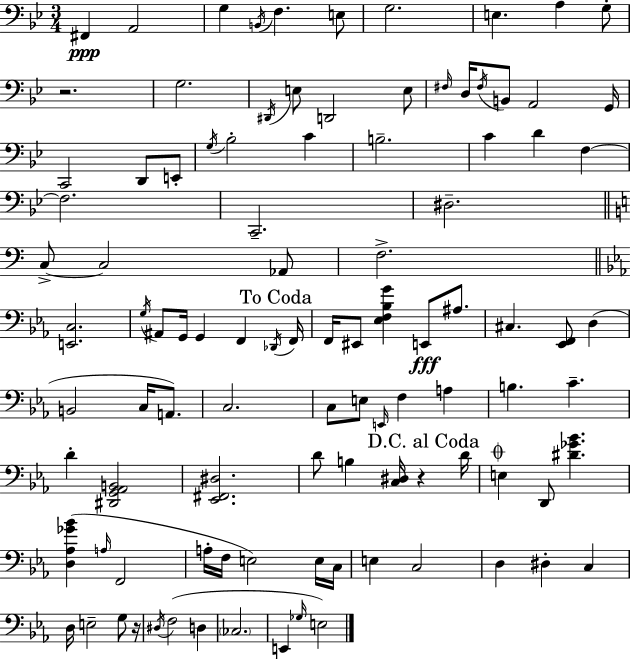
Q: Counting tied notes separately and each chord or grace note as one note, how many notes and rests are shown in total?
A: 101